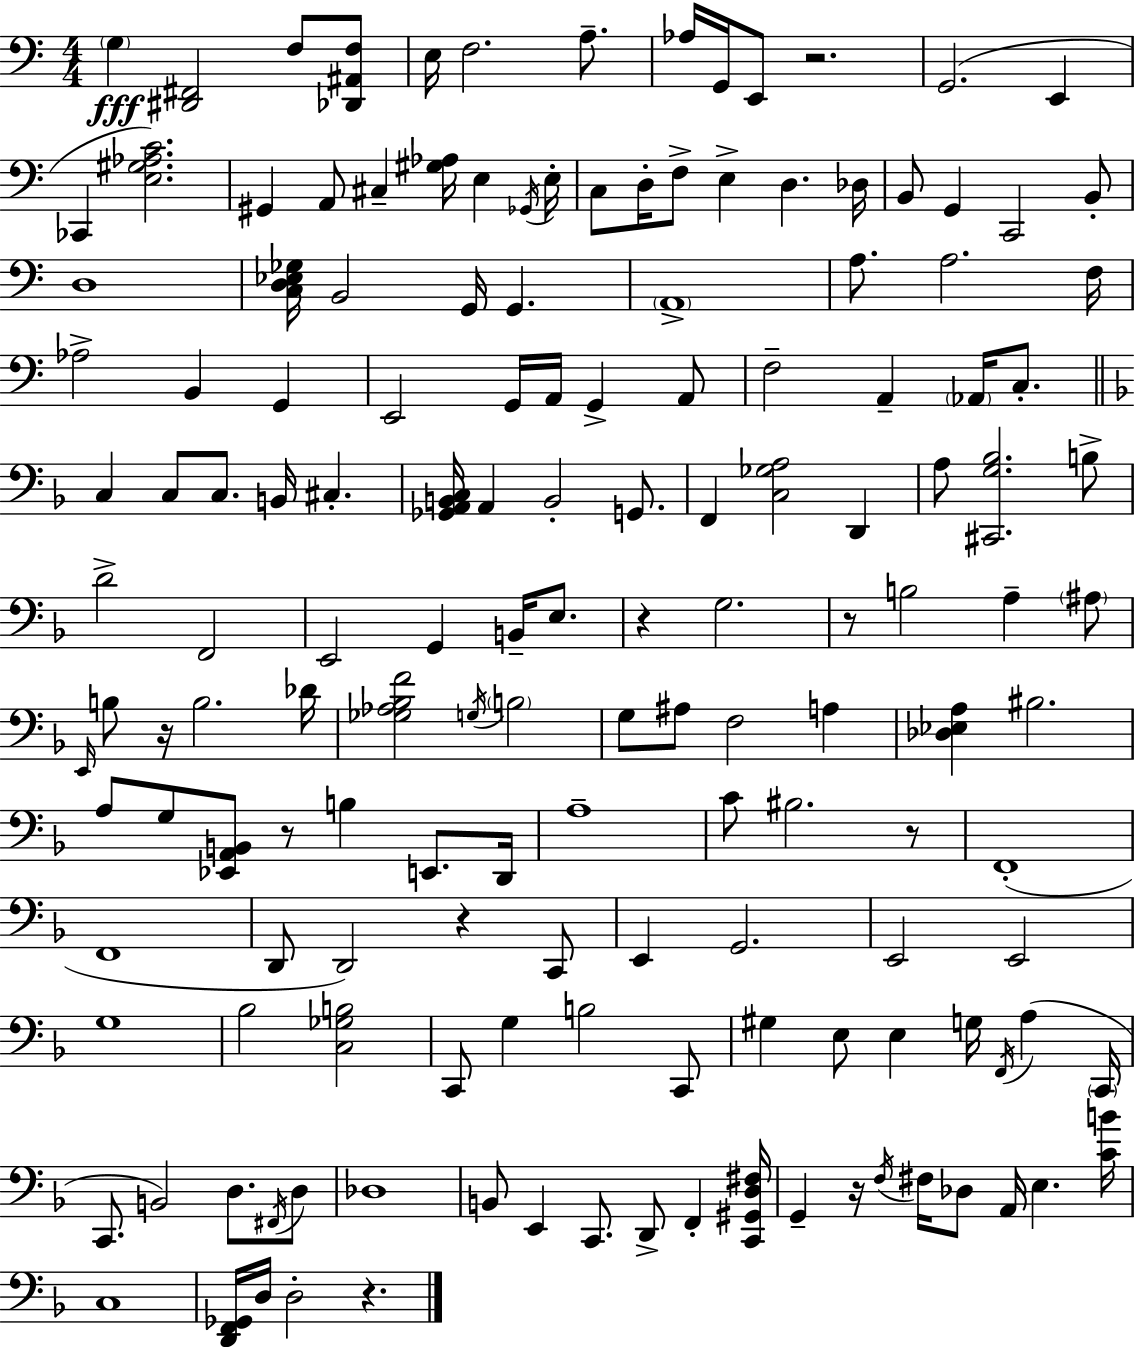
G3/q [D#2,F#2]/h F3/e [Db2,A#2,F3]/e E3/s F3/h. A3/e. Ab3/s G2/s E2/e R/h. G2/h. E2/q Cb2/q [E3,G#3,Ab3,C4]/h. G#2/q A2/e C#3/q [G#3,Ab3]/s E3/q {Gb2/s} E3/s C3/e D3/s F3/e E3/q D3/q. Db3/s B2/e G2/q C2/h B2/e D3/w [C3,D3,Eb3,Gb3]/s B2/h G2/s G2/q. A2/w A3/e. A3/h. F3/s Ab3/h B2/q G2/q E2/h G2/s A2/s G2/q A2/e F3/h A2/q Ab2/s C3/e. C3/q C3/e C3/e. B2/s C#3/q. [Gb2,A2,B2,C3]/s A2/q B2/h G2/e. F2/q [C3,Gb3,A3]/h D2/q A3/e [C#2,G3,Bb3]/h. B3/e D4/h F2/h E2/h G2/q B2/s E3/e. R/q G3/h. R/e B3/h A3/q A#3/e {E2/s} B3/e R/s B3/h. Db4/s [Gb3,Ab3,Bb3,F4]/h {G3/s} B3/h G3/e A#3/e F3/h A3/q [Db3,Eb3,A3]/q B#3/h. A3/e G3/e [Eb2,A2,B2]/e R/e B3/q E2/e. D2/s A3/w C4/e B#3/h. R/e F2/w F2/w D2/e D2/h R/q C2/e E2/q G2/h. E2/h E2/h G3/w Bb3/h [C3,Gb3,B3]/h C2/e G3/q B3/h C2/e G#3/q E3/e E3/q G3/s {F2/s} A3/q C2/s C2/e. B2/h D3/e. {F#2/s} D3/e Db3/w B2/e E2/q C2/e. D2/e F2/q [C2,G#2,D3,F#3]/s G2/q R/s {F3/s} F#3/s Db3/e A2/s E3/q. [C4,B4]/s C3/w [D2,F2,Gb2]/s D3/s D3/h R/q.